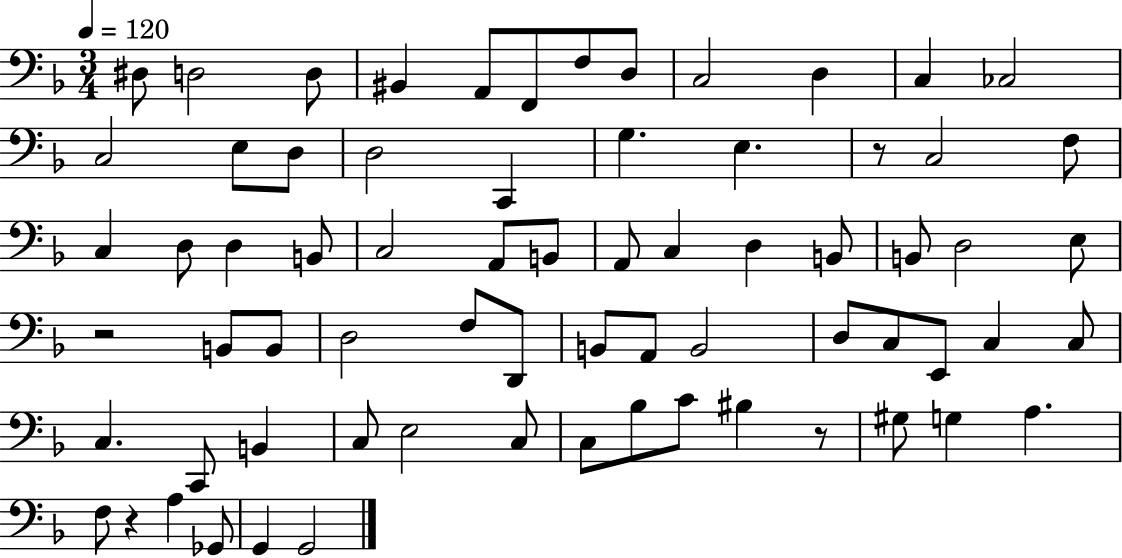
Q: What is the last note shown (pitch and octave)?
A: G2